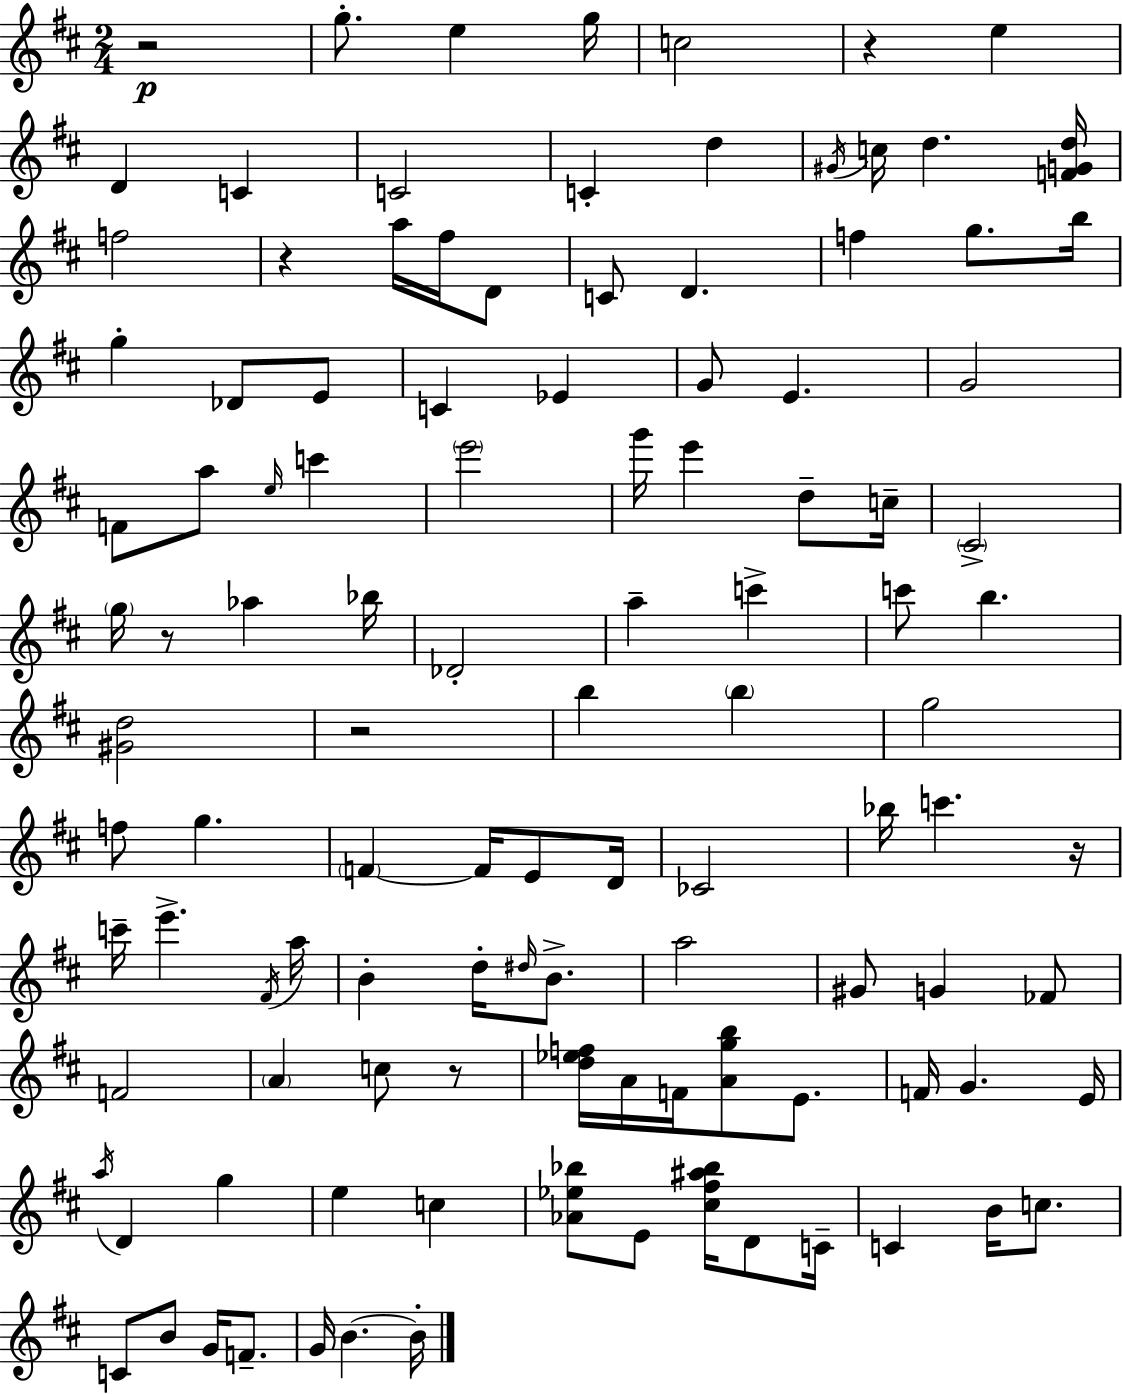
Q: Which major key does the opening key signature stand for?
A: D major